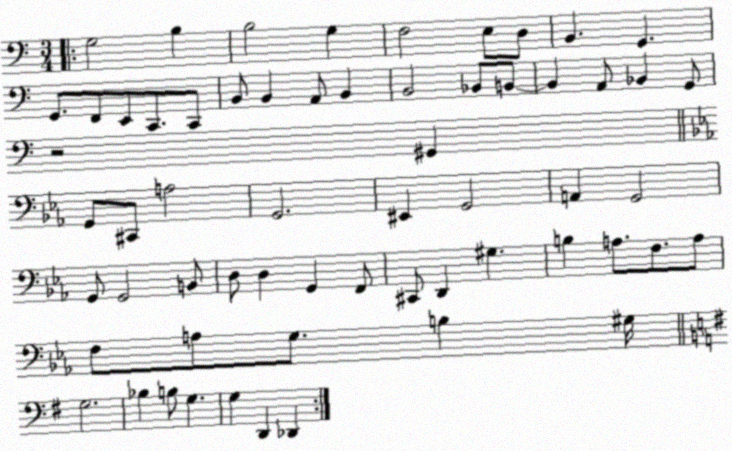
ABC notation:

X:1
T:
M:3/4
L:1/8
K:C clef=bass
|: G,4 B,2 | B,4 G,2 | F,4 E, D, | B,,3 G,,3 |
G,,3/2 F,, E,, C,,3/2 C,, | B,, B,,2 A,, B,,2 | B,,4 _B,, =B,,- | B,,2 A,, _B,,2 G,, |
z4 ^G,,2 ||
K:Eb clef=bass
G,, ^C,, =A,4 | G,,6 | ^E,,2 G,,4 | =A,,2 G,,4 |
G,, G,,4 =B,, | D, D,2 G,,2 F,, | ^C,, D,,2 ^G,3 | =B,2 =A,3/2 F,3/2 =A, |
F, =A, G,3/2 =B,2 ^G,/2 ||
K:Em clef=bass
G,6 | _B,2 =B, G,3 | G,2 D,,2 _D,,2 :|